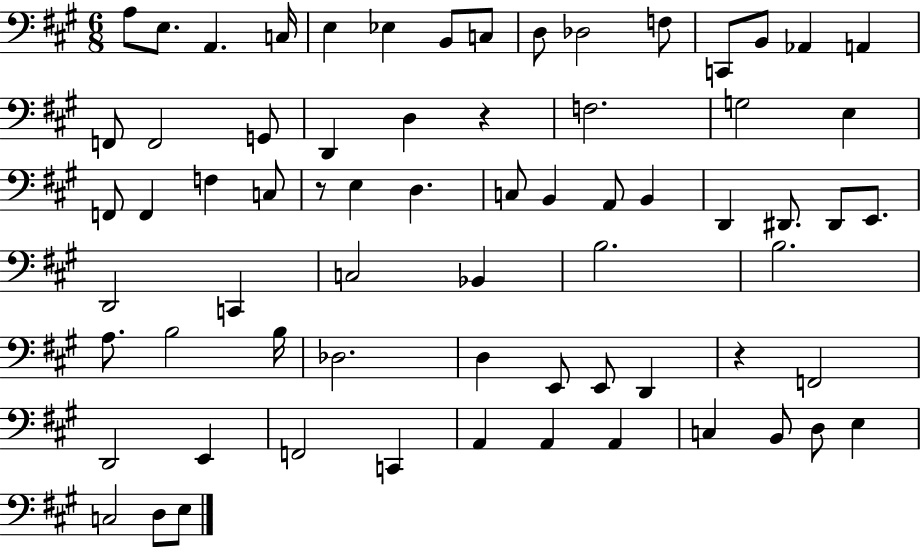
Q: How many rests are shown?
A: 3